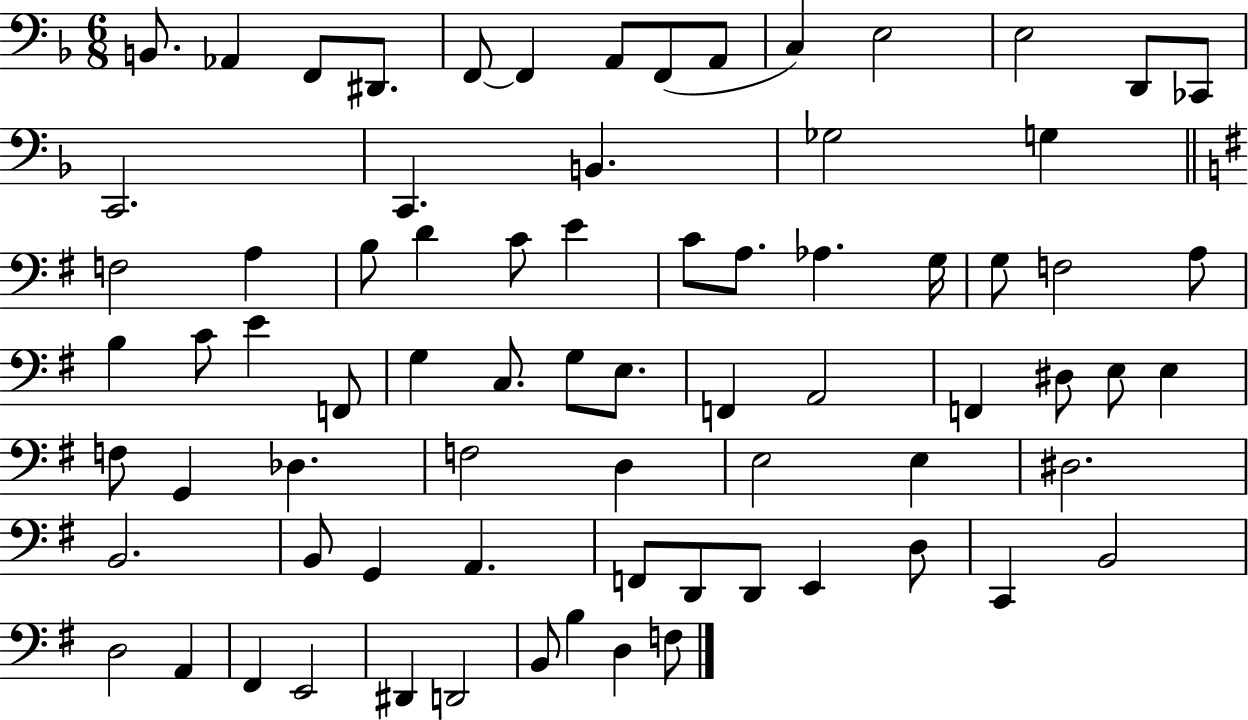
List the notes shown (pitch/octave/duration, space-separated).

B2/e. Ab2/q F2/e D#2/e. F2/e F2/q A2/e F2/e A2/e C3/q E3/h E3/h D2/e Cb2/e C2/h. C2/q. B2/q. Gb3/h G3/q F3/h A3/q B3/e D4/q C4/e E4/q C4/e A3/e. Ab3/q. G3/s G3/e F3/h A3/e B3/q C4/e E4/q F2/e G3/q C3/e. G3/e E3/e. F2/q A2/h F2/q D#3/e E3/e E3/q F3/e G2/q Db3/q. F3/h D3/q E3/h E3/q D#3/h. B2/h. B2/e G2/q A2/q. F2/e D2/e D2/e E2/q D3/e C2/q B2/h D3/h A2/q F#2/q E2/h D#2/q D2/h B2/e B3/q D3/q F3/e